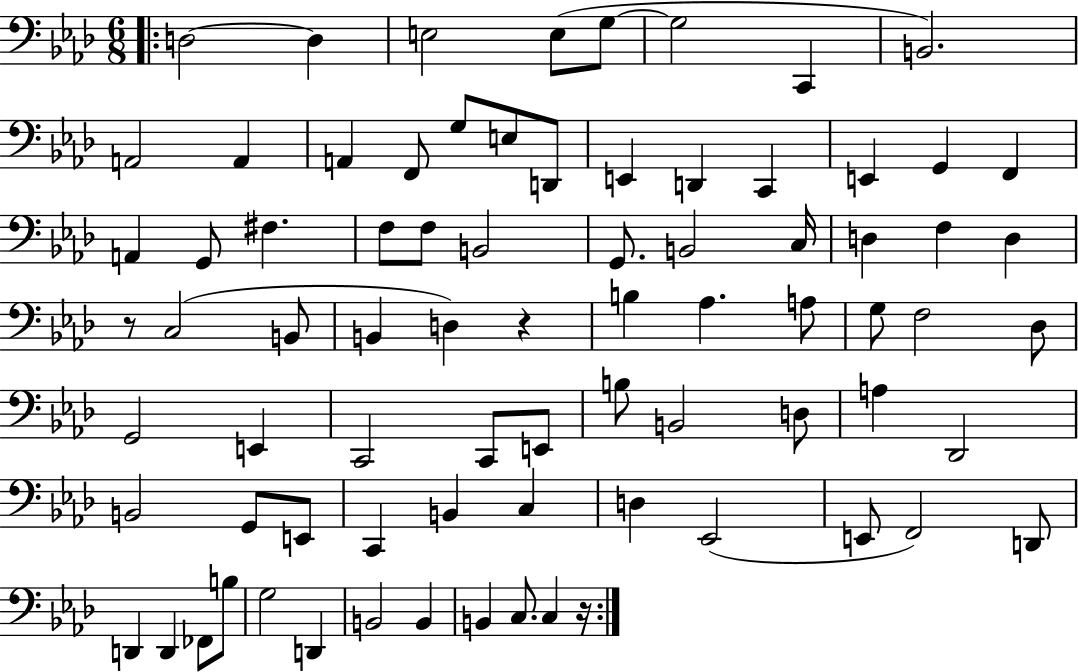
X:1
T:
M:6/8
L:1/8
K:Ab clef=bass
|: =D,4- =D,2 | =E,4 (=E, G,- | G,4 C,,2 | =B,,6) |
=A,,4 =A,,2 | =A,,2 F,, G, =E, =D,, | =E,,2 =D,,2 C,,2 | =E,,2 G,,2 F,,2 |
=A,,2 G,, ^F,3 | F, F, =B,,4 | G,,3/2 =B,,4 C,/2 | =D,2 F,2 =D,2 |
z (C,4 =B,, | =B,,2 =D,2) z2 | =B,2 A,3 =A, | G, F,4 D, |
G,,4 =E,,2 | C,,4 C,, =E,, | =B, =B,,4 =D, | =A,2 D,,4 |
=B,,4 G,, =E,, | C,,2 =B,,2 C,2 | =D,2 (E,,4 | =E,, F,,4) =D,, |
=D,,2 =D,,2 _F,, =B, | G,4 =D,,2 | =B,,4 =B,,2 | =B,,2 C,3/2 C,2 z/2 :|